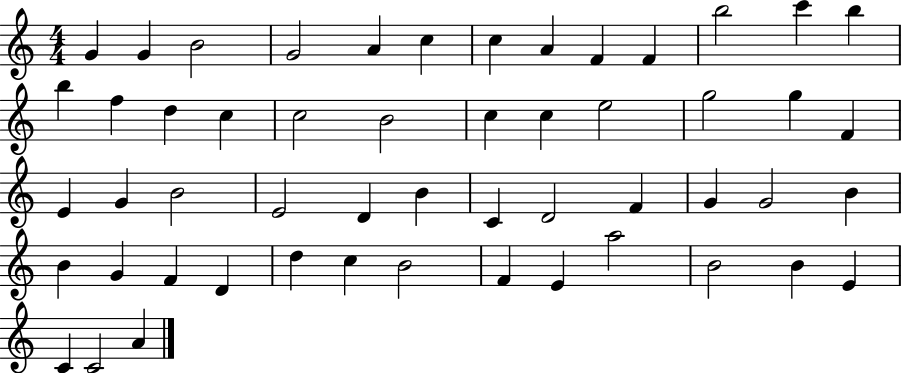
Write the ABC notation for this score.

X:1
T:
M:4/4
L:1/8
K:C
G2 G2 B4 | G4 A2 c2 | c2 A2 F2 F2 | b4 c'2 b2 |
b2 f2 d2 c2 | c4 B4 | c2 c2 e4 | g4 g2 F2 |
E2 G2 B4 | E4 D2 B2 | C2 D4 F2 | G2 G4 B2 |
B2 G2 F2 D2 | d2 c2 B4 | F2 E2 a4 | B4 B2 E2 |
C2 C4 A2 |]